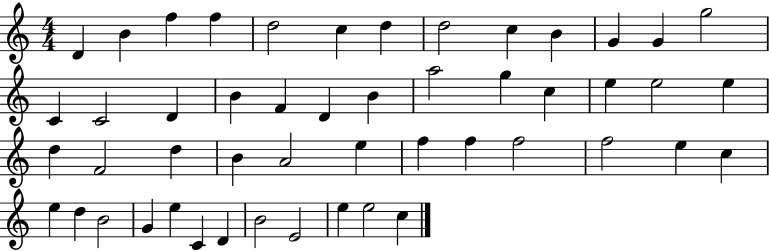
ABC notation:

X:1
T:
M:4/4
L:1/8
K:C
D2 B2 f2 f2 | d4 c2 d2 | d4 c2 B2 | G2 G2 g4 |
C2 C4 D2 | B2 F2 D2 B2 | a4 g2 c2 | e2 e4 e2 |
d2 F4 d2 | B2 A4 e2 | f2 f2 f4 | f4 e2 c2 |
e2 d2 B4 | G2 e2 C2 D2 | B4 E4 | e2 e4 c2 |]